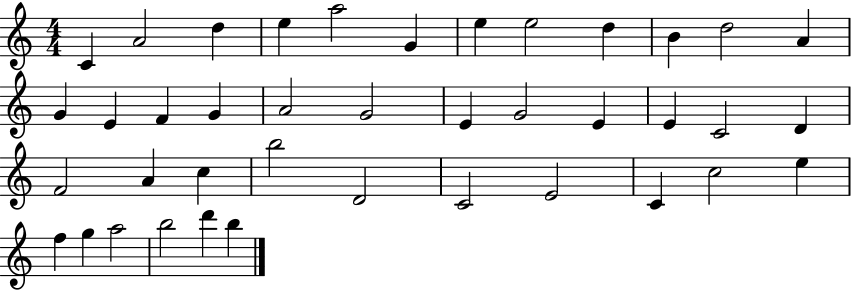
{
  \clef treble
  \numericTimeSignature
  \time 4/4
  \key c \major
  c'4 a'2 d''4 | e''4 a''2 g'4 | e''4 e''2 d''4 | b'4 d''2 a'4 | \break g'4 e'4 f'4 g'4 | a'2 g'2 | e'4 g'2 e'4 | e'4 c'2 d'4 | \break f'2 a'4 c''4 | b''2 d'2 | c'2 e'2 | c'4 c''2 e''4 | \break f''4 g''4 a''2 | b''2 d'''4 b''4 | \bar "|."
}